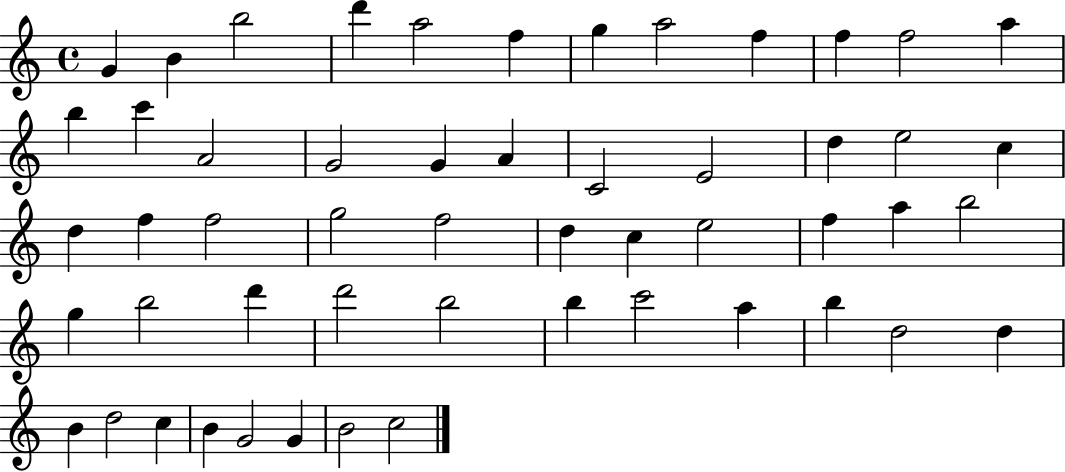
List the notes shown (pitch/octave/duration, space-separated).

G4/q B4/q B5/h D6/q A5/h F5/q G5/q A5/h F5/q F5/q F5/h A5/q B5/q C6/q A4/h G4/h G4/q A4/q C4/h E4/h D5/q E5/h C5/q D5/q F5/q F5/h G5/h F5/h D5/q C5/q E5/h F5/q A5/q B5/h G5/q B5/h D6/q D6/h B5/h B5/q C6/h A5/q B5/q D5/h D5/q B4/q D5/h C5/q B4/q G4/h G4/q B4/h C5/h